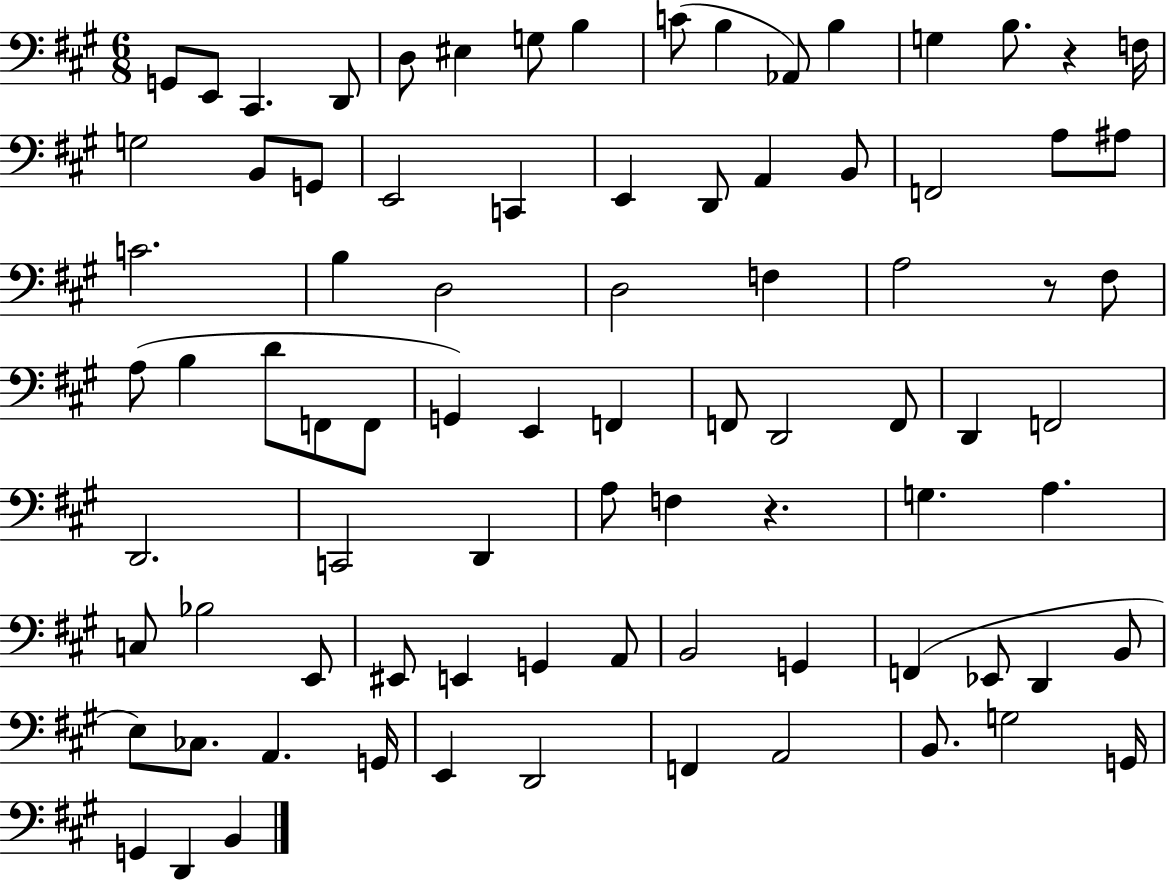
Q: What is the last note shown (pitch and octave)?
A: B2